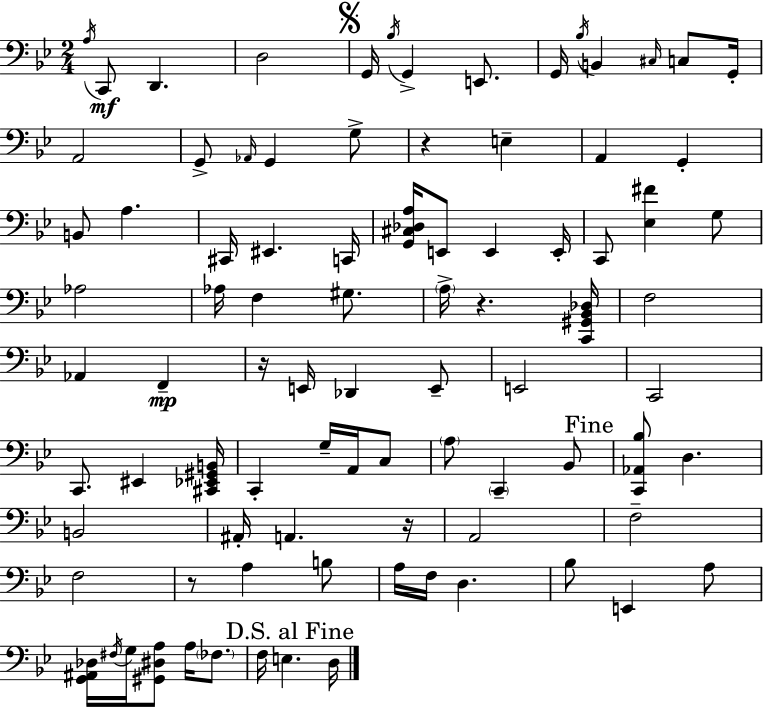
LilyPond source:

{
  \clef bass
  \numericTimeSignature
  \time 2/4
  \key bes \major
  \acciaccatura { a16 }\mf c,8 d,4. | d2 | \mark \markup { \musicglyph "scripts.segno" } g,16 \acciaccatura { bes16 } g,4-> e,8. | g,16 \acciaccatura { bes16 } b,4 \grace { cis16 } c8 g,16-. | \break a,2 | g,8-> \grace { aes,16 } g,4 g8-> | r4 e4-- | a,4 g,4-. | \break b,8 a4. | cis,16 eis,4. c,16 | <g, cis des a>16 e,8 e,4 e,16-. | c,8 <ees fis'>4 g8 | \break aes2 | aes16 f4 gis8. | \parenthesize a16-> r4. <c, gis, bes, des>16 | f2 | \break aes,4 f,4--\mp | r16 e,16 des,4 e,8-- | e,2 | c,2 | \break c,8. eis,4 <cis, ees, gis, b,>16 | c,4-. g16-- a,16 c8 | \parenthesize a8 \parenthesize c,4-- bes,8 | \once \override Score.RehearsalMark.break-visibility = #begin-of-line-invisible \once \override Score.RehearsalMark.self-alignment-X = #RIGHT \mark "Fine" <c, aes, bes>8 d4. | \break b,2 | ais,16-. a,4. r16 | a,2 | f2-- | \break f2 | r8 a4 b8 | a16 f16 d4. | bes8 e,4 a8 | \break <g, ais, des>16 \acciaccatura { fis16 } g16 <gis, dis a>8 a16 \parenthesize fes8. | f16 e4. d16 | \once \override Score.RehearsalMark.break-visibility = #begin-of-line-invisible \once \override Score.RehearsalMark.self-alignment-X = #RIGHT \mark "D.S. al Fine" \bar "|."
}